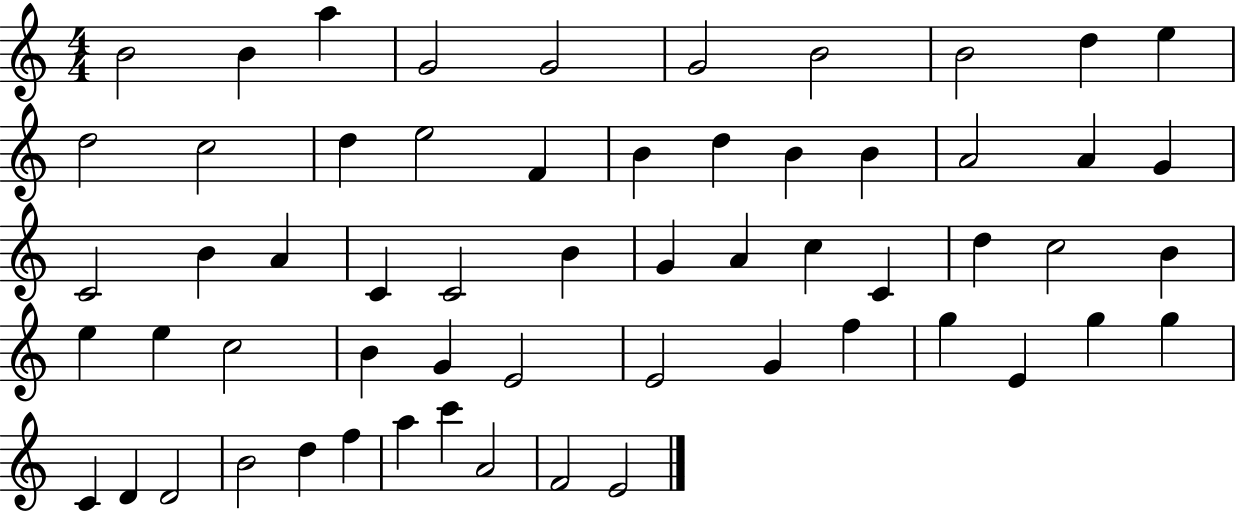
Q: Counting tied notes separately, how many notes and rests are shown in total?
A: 59